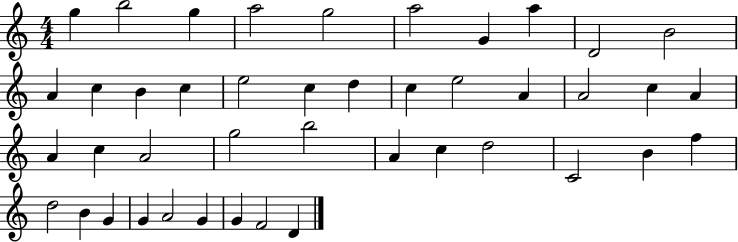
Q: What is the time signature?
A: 4/4